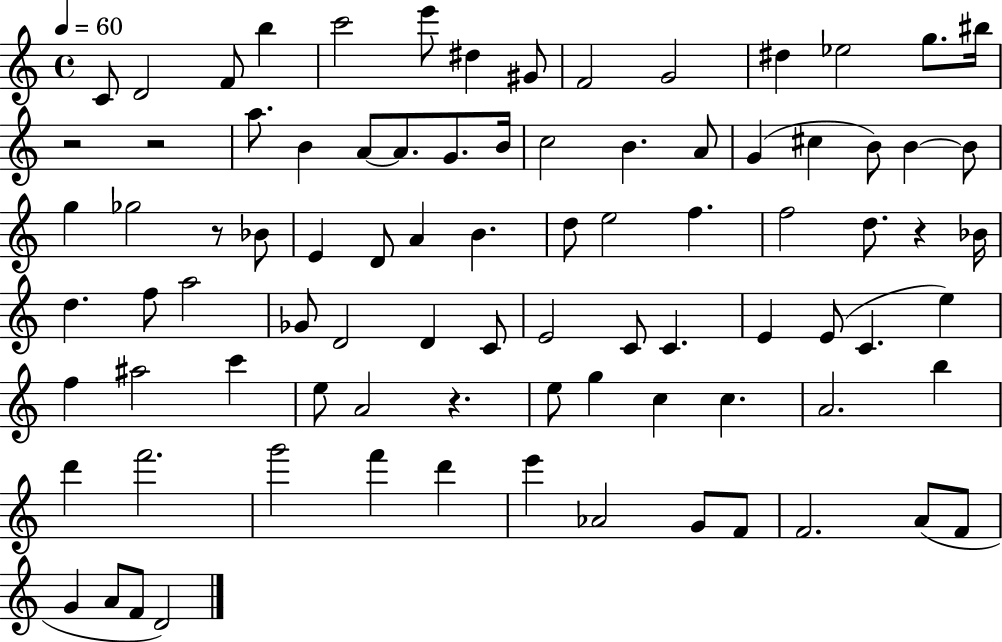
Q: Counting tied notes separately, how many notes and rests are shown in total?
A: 87